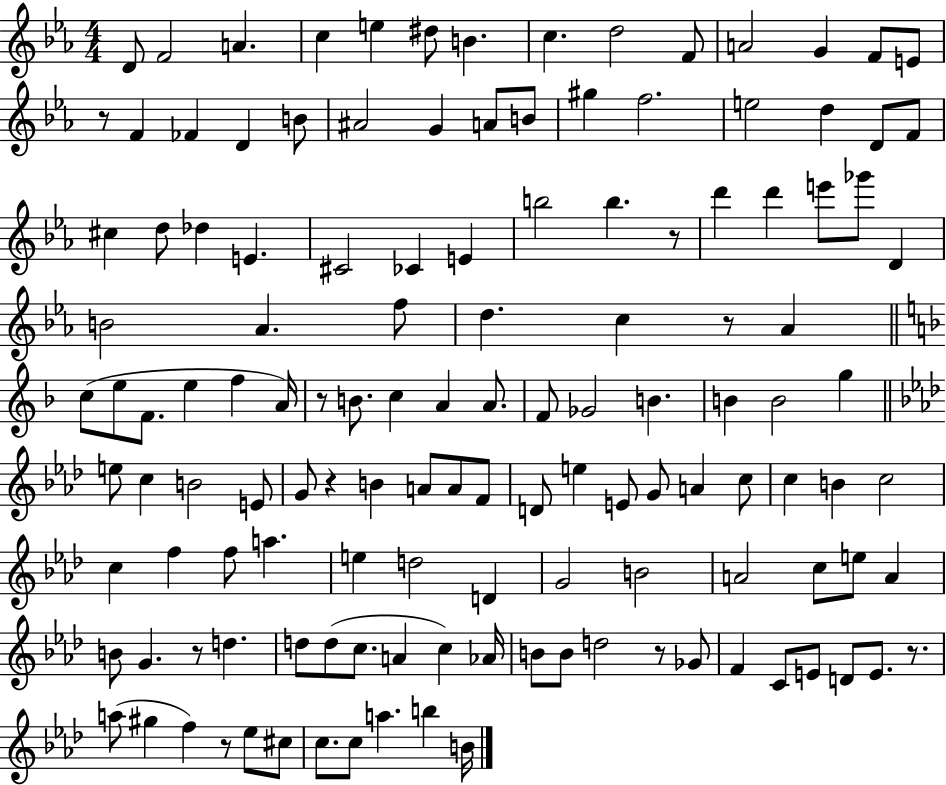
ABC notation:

X:1
T:
M:4/4
L:1/8
K:Eb
D F4 =A3 | c2 =e2 ^d =B3 | c3 d4 F | =A4 G2 F =E |
z F2 _F2 D2 =B | ^A4 G2 =A =B | ^g2 f6 | =e4 d2 D F |
^c2 d _d2 =E3 | ^C4 _C2 =E2 | =b4 =b3 z | d'2 d'2 =e' _g' D2 |
=B4 A3 f | d3 c2 z A2 ||
K:F
(c e F3/2 e2 f2 A/2) | z =B3/2 c2 A2 A3/2 | F _G4 =B3 | =B2 =B4 g2 ||
K:Fm
=e c2 =B4 =E | G z2 =B2 =A =A F | =D =e2 =E G =A2 c | c2 =B2 c4 |
c2 f2 f =a3 | =e2 =d4 =D2 | G4 =B4 | =A4 c =e =A2 |
=B G3 z =d3 | =d (=d c3/2 =A2 c2) _A/2 | =B =B =d4 z _G | F2 C =E =D =E3/2 z3/2 |
(=a ^g2 f2) z e ^c | c3/2 c =a3 =b2 =B/2 |]